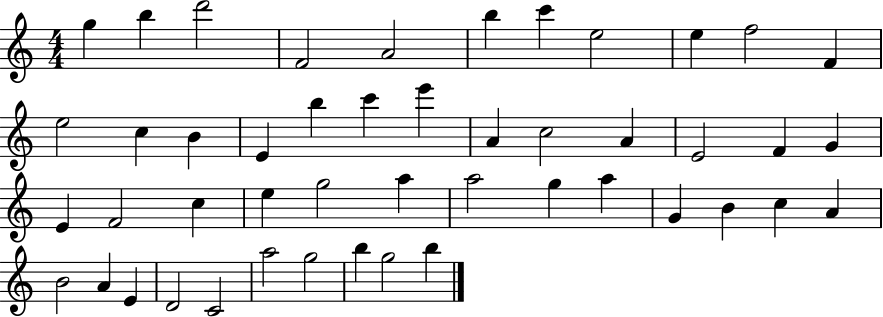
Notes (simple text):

G5/q B5/q D6/h F4/h A4/h B5/q C6/q E5/h E5/q F5/h F4/q E5/h C5/q B4/q E4/q B5/q C6/q E6/q A4/q C5/h A4/q E4/h F4/q G4/q E4/q F4/h C5/q E5/q G5/h A5/q A5/h G5/q A5/q G4/q B4/q C5/q A4/q B4/h A4/q E4/q D4/h C4/h A5/h G5/h B5/q G5/h B5/q